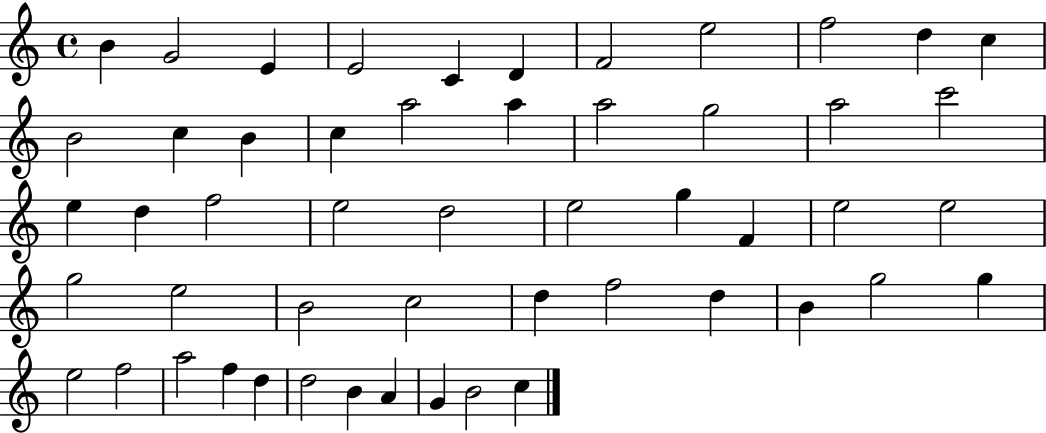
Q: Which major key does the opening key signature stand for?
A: C major